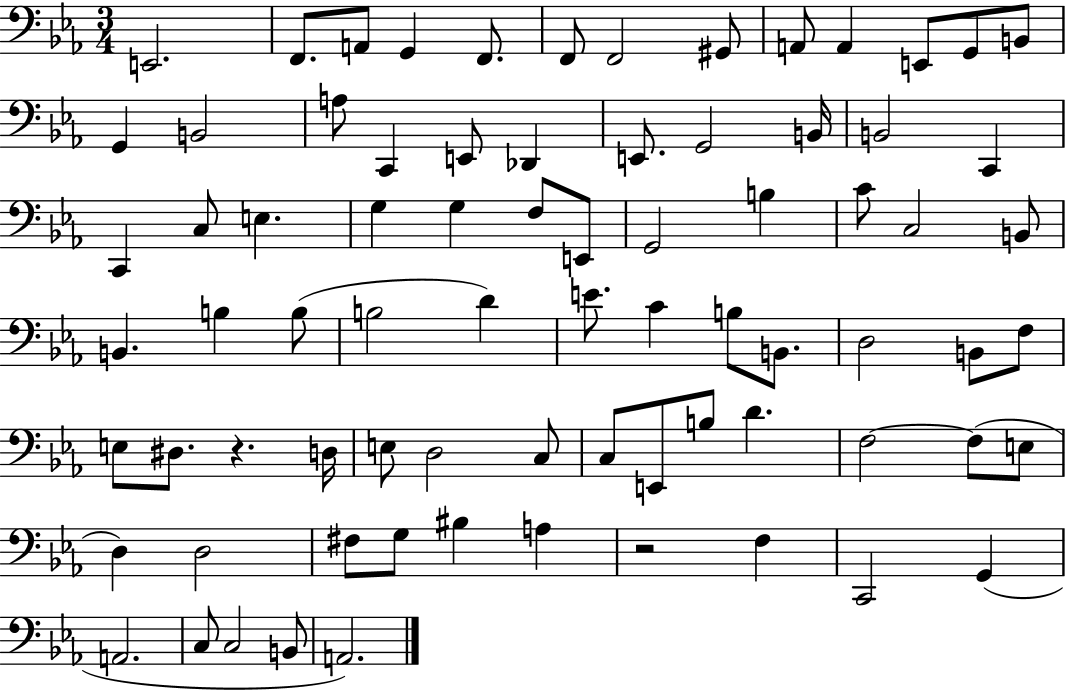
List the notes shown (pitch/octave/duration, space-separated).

E2/h. F2/e. A2/e G2/q F2/e. F2/e F2/h G#2/e A2/e A2/q E2/e G2/e B2/e G2/q B2/h A3/e C2/q E2/e Db2/q E2/e. G2/h B2/s B2/h C2/q C2/q C3/e E3/q. G3/q G3/q F3/e E2/e G2/h B3/q C4/e C3/h B2/e B2/q. B3/q B3/e B3/h D4/q E4/e. C4/q B3/e B2/e. D3/h B2/e F3/e E3/e D#3/e. R/q. D3/s E3/e D3/h C3/e C3/e E2/e B3/e D4/q. F3/h F3/e E3/e D3/q D3/h F#3/e G3/e B#3/q A3/q R/h F3/q C2/h G2/q A2/h. C3/e C3/h B2/e A2/h.